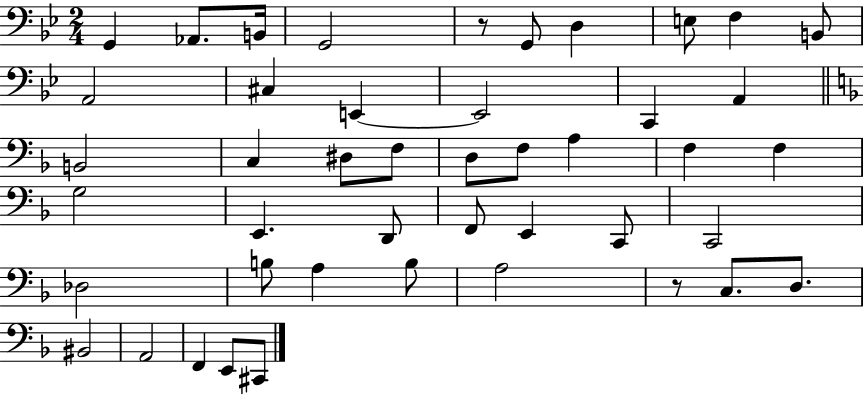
G2/q Ab2/e. B2/s G2/h R/e G2/e D3/q E3/e F3/q B2/e A2/h C#3/q E2/q E2/h C2/q A2/q B2/h C3/q D#3/e F3/e D3/e F3/e A3/q F3/q F3/q G3/h E2/q. D2/e F2/e E2/q C2/e C2/h Db3/h B3/e A3/q B3/e A3/h R/e C3/e. D3/e. B#2/h A2/h F2/q E2/e C#2/e